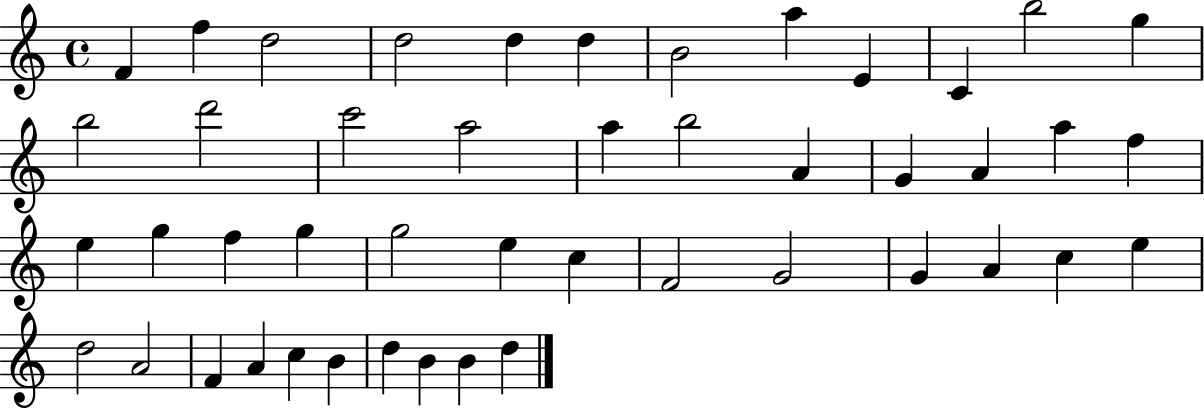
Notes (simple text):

F4/q F5/q D5/h D5/h D5/q D5/q B4/h A5/q E4/q C4/q B5/h G5/q B5/h D6/h C6/h A5/h A5/q B5/h A4/q G4/q A4/q A5/q F5/q E5/q G5/q F5/q G5/q G5/h E5/q C5/q F4/h G4/h G4/q A4/q C5/q E5/q D5/h A4/h F4/q A4/q C5/q B4/q D5/q B4/q B4/q D5/q